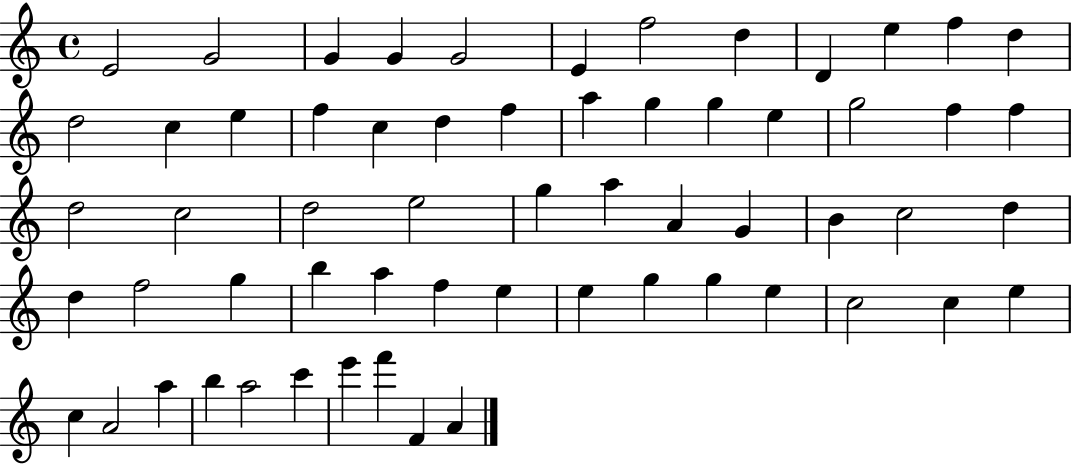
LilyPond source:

{
  \clef treble
  \time 4/4
  \defaultTimeSignature
  \key c \major
  e'2 g'2 | g'4 g'4 g'2 | e'4 f''2 d''4 | d'4 e''4 f''4 d''4 | \break d''2 c''4 e''4 | f''4 c''4 d''4 f''4 | a''4 g''4 g''4 e''4 | g''2 f''4 f''4 | \break d''2 c''2 | d''2 e''2 | g''4 a''4 a'4 g'4 | b'4 c''2 d''4 | \break d''4 f''2 g''4 | b''4 a''4 f''4 e''4 | e''4 g''4 g''4 e''4 | c''2 c''4 e''4 | \break c''4 a'2 a''4 | b''4 a''2 c'''4 | e'''4 f'''4 f'4 a'4 | \bar "|."
}